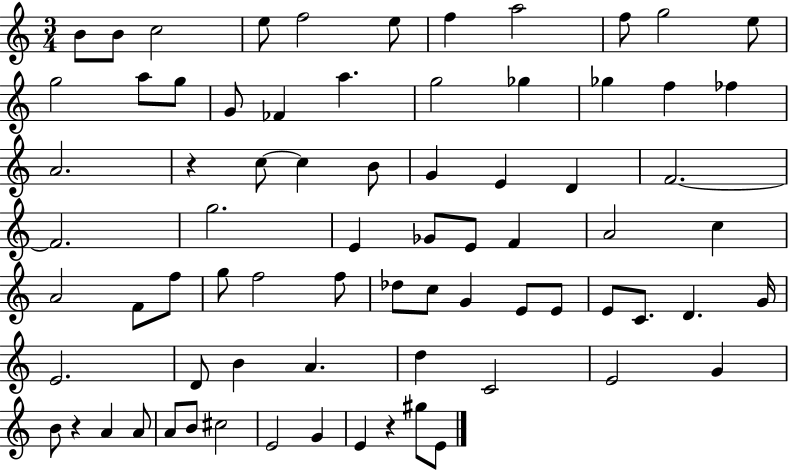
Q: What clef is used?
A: treble